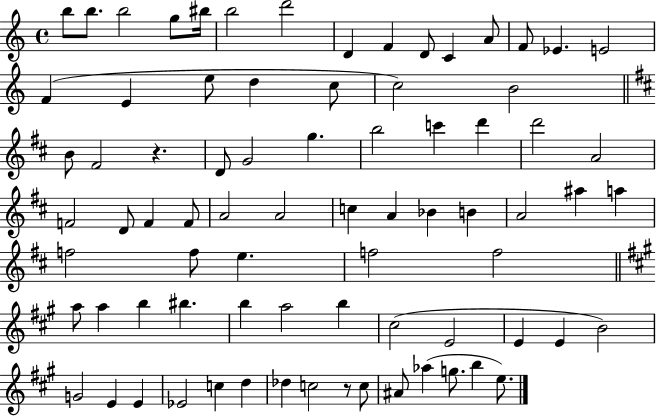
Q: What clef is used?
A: treble